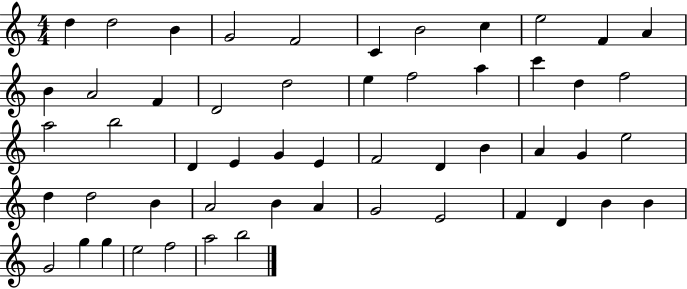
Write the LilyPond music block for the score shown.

{
  \clef treble
  \numericTimeSignature
  \time 4/4
  \key c \major
  d''4 d''2 b'4 | g'2 f'2 | c'4 b'2 c''4 | e''2 f'4 a'4 | \break b'4 a'2 f'4 | d'2 d''2 | e''4 f''2 a''4 | c'''4 d''4 f''2 | \break a''2 b''2 | d'4 e'4 g'4 e'4 | f'2 d'4 b'4 | a'4 g'4 e''2 | \break d''4 d''2 b'4 | a'2 b'4 a'4 | g'2 e'2 | f'4 d'4 b'4 b'4 | \break g'2 g''4 g''4 | e''2 f''2 | a''2 b''2 | \bar "|."
}